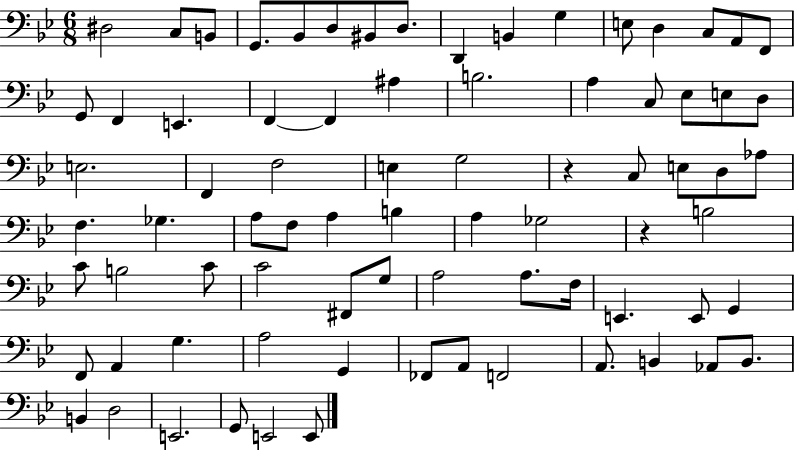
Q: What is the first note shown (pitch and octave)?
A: D#3